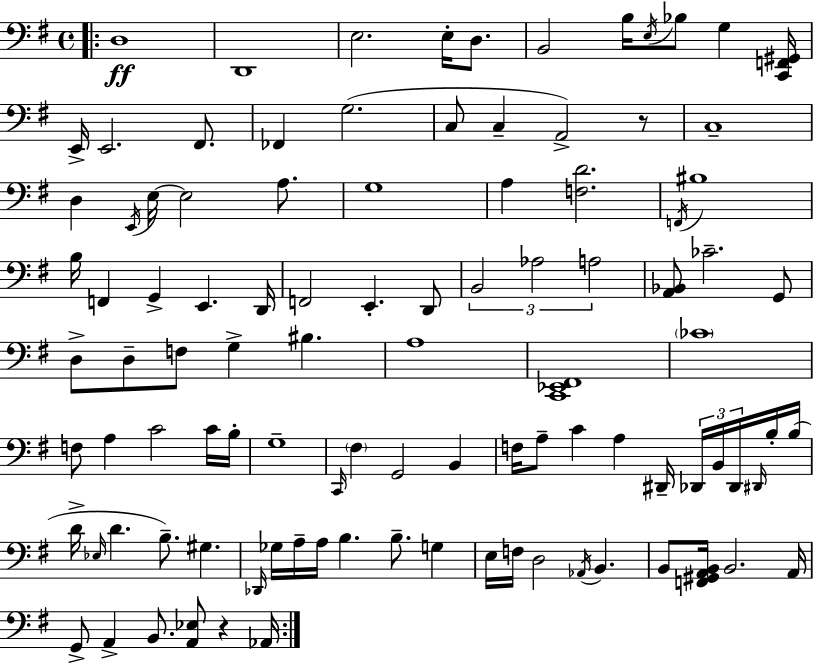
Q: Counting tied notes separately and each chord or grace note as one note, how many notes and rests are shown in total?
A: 101